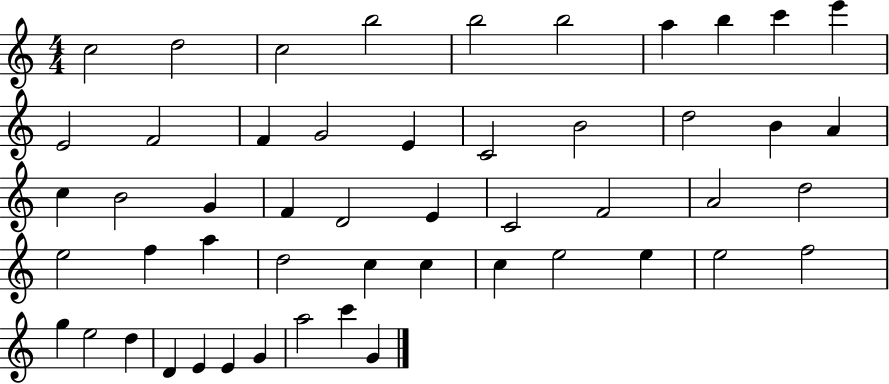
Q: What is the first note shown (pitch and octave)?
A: C5